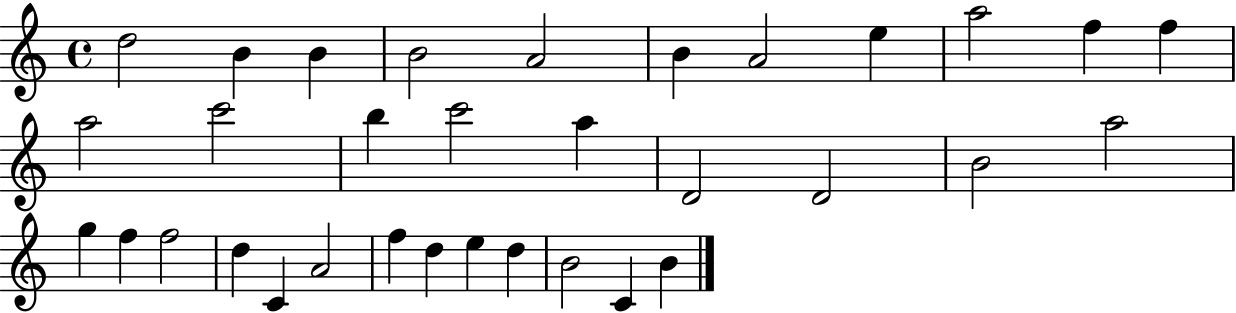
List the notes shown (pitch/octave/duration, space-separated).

D5/h B4/q B4/q B4/h A4/h B4/q A4/h E5/q A5/h F5/q F5/q A5/h C6/h B5/q C6/h A5/q D4/h D4/h B4/h A5/h G5/q F5/q F5/h D5/q C4/q A4/h F5/q D5/q E5/q D5/q B4/h C4/q B4/q